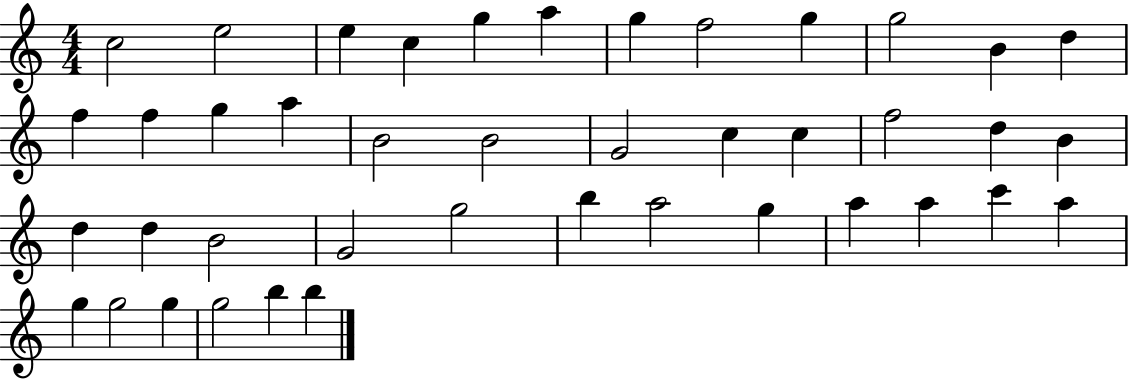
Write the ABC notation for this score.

X:1
T:
M:4/4
L:1/8
K:C
c4 e4 | e2 c2 g2 a2 | g2 f4 g2 | g4 B2 d2 |
f2 f2 g2 a2 | B4 B4 | G4 c2 c2 | f4 d2 B2 |
d2 d2 B4 | G4 g4 | b2 a4 g2 | a2 a2 c'2 a2 |
g2 g4 g2 | g4 b2 b2 |]